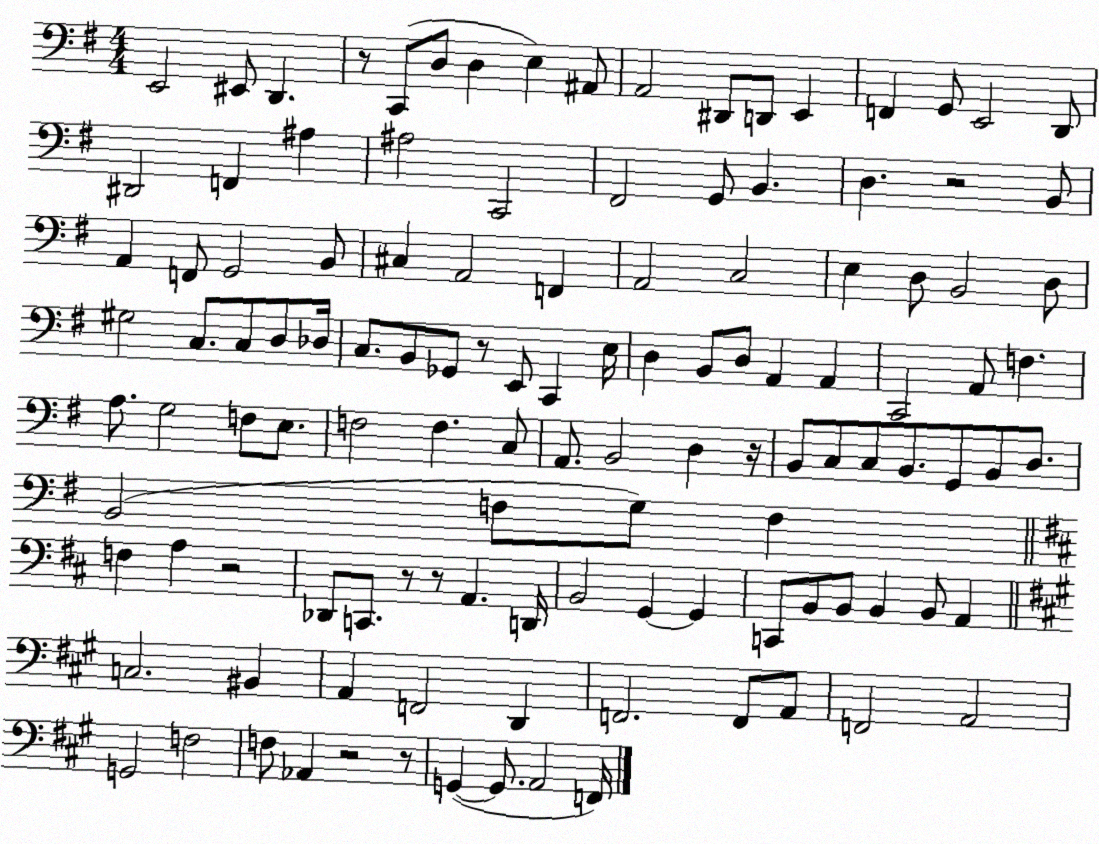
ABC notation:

X:1
T:
M:4/4
L:1/8
K:G clef=bass
E,,4 ^E,, D,,3 | z (C,, D, D,2 E,2) ^A,, | A,,4 ^D,, =D,, E,,2 | =F,,2 G,, E,,4 D,, |
^D,,4 =F,,2 ^A,2 | ^A,4 C,,4 | F,,4 G,, B,,3 | D,3 z4 B,, |
A,,2 =F,, G,,4 B,, | ^C,2 A,,4 =F,,2 | A,,4 C,4 | E,2 D, B,,4 D, |
^G,4 C,3/2 C, D, _D,/2 | C,3/2 B,, _G,, z E,, C,,2 E,/2 | D,2 B,, D, A,,2 A,,2 | C,,4 A,, =F,3 |
A,3/2 G,4 =F, E,3/2 | =F,4 =F,3 C, | A,,3/2 B,,4 D,2 z/2 | B,, C, C, B,,3/2 G,, B,, D,3/2 |
(B,,4 =F, G,) =F,2 ||
K:D clef=bass
=F,2 A,2 z4 | _D,, =C,,3/2 z z A,,3 =D,,/2 | B,,4 G,,2- G,,2 | =C,, B,, B,, B,,2 B,, A,,2 ||
K:A clef=bass
=C,6 ^B,,2 | A,,2 =F,,4 D,,2 | =F,,6 =F,, A,, | =F,,4 A,,4 |
=G,,4 =F,4 | =F, _A,,2 z4 z | (=G,,2- =G,,3/2 A,,4 =F,,/2) |]